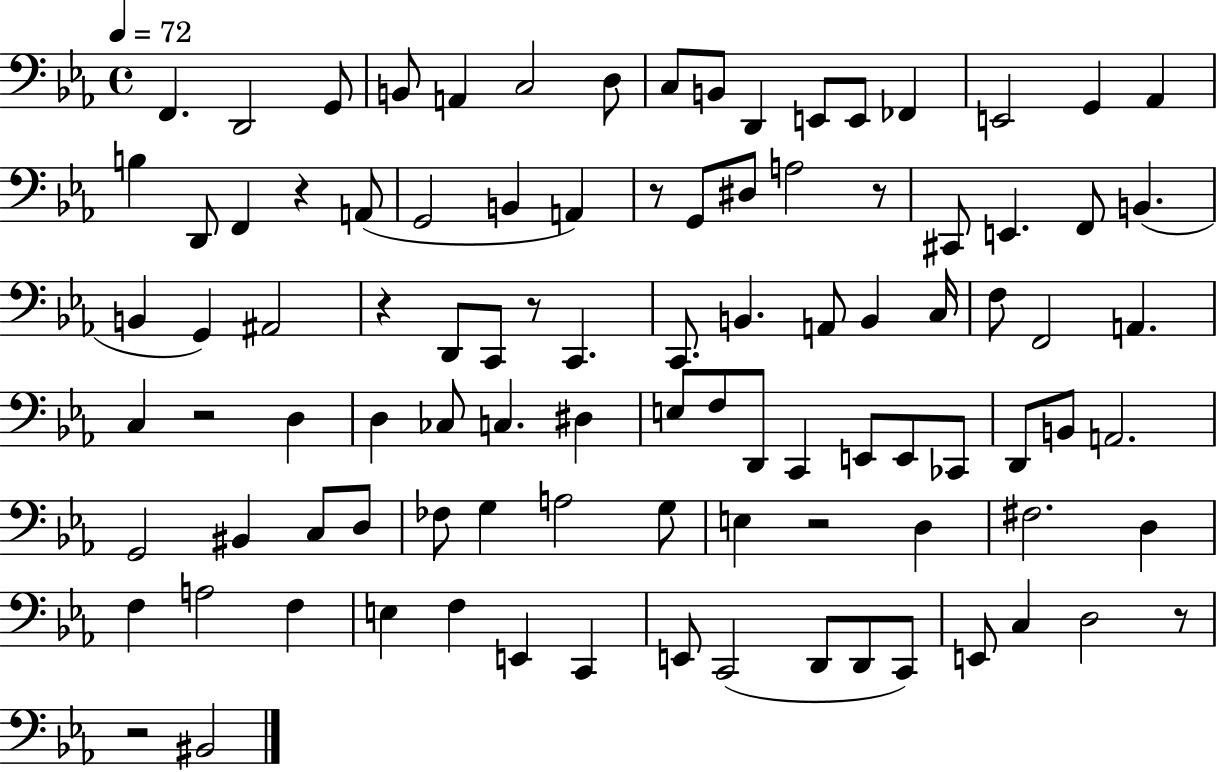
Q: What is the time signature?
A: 4/4